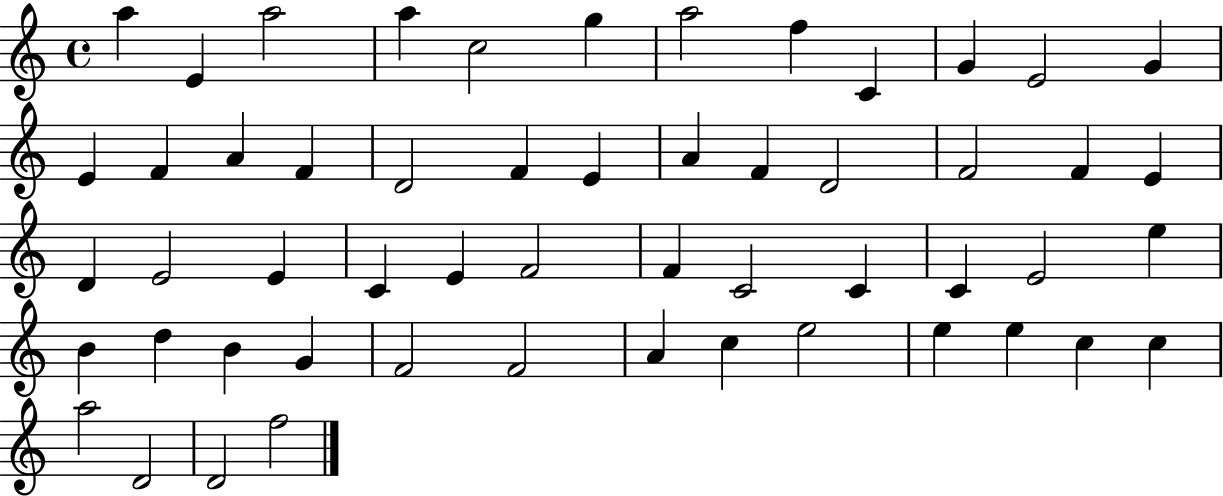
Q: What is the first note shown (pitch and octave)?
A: A5